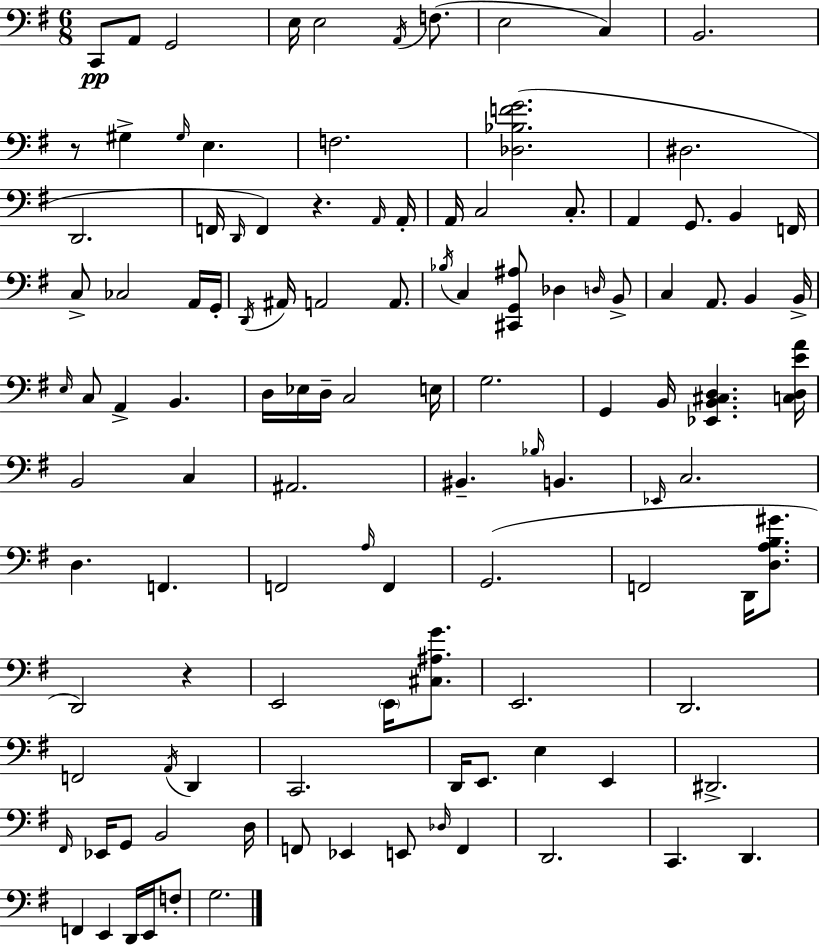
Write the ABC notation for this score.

X:1
T:
M:6/8
L:1/8
K:Em clef=bass
!pp!C,, A,, G,,4 | E,/2 E,4 {/A,,/2} (=F,3/2 | E,4 C,2) | B,,6 |
z !accent!^G,2 {^G,/2} E,3 | =F,6 | ([_D,_B,=FG]6 | ^D,6 |
D,,6 | =F,,/2 {D,,/2} =F,,2) z3 {A,,/2} .A,,/2 | A,,/2 C,4 .C,3/2 | A,,2 G,,3/2 B,,2 =F,,/2 |
!accent!C, _C,4 A,,/2 .G,,/2 | {/D,,/2} ^A,,/2 =A,,4 =A,,3/2 | {/_B,/2} C,2 [^C,,G,,^A,] _D,2 {=D,/2} !accent!=B,, | C,2 A,,3/2 B,,2 !accent!B,,/2 |
{E,/2} C, !accent!A,,2 B,,3 | D,/2 _E,/2 !tenuto!D,/2 C,4 =E,/2 | G,6 | G,,2 B,,/2 [_E,,B,,^C,D,]3 [=C,D,=EA]/2 |
B,,4 C,2 | ^A,,6 | !tenuto!^B,,3 {_B,/2} =B,,3 | {_E,,/2} C,6 |
D,3 =F,,3 | =F,,4 {A,/2} =F,,2 | (G,,6 | =F,,4 D,,/2 [D,A,B,^G]3/2 |
D,,4) z2 | E,,4 E,,/2 [^C,^A,G]3/2 | E,,6 | D,,6 |
=F,,4 {/A,,/2} D,,2 | C,,6 | D,,/2 E,,3/2 E,2 E,,2 | !accent!^D,,6 |
{F,,/2} _E,,/2 G,, B,,4 D,/2 | =F,, _E,,2 =E,, {_D,/2} =F,,2 | D,,6 | C,,3 D,,3 |
=F,,2 E,,2 D,,/2 E,,/2 .=F, | G,6 |]